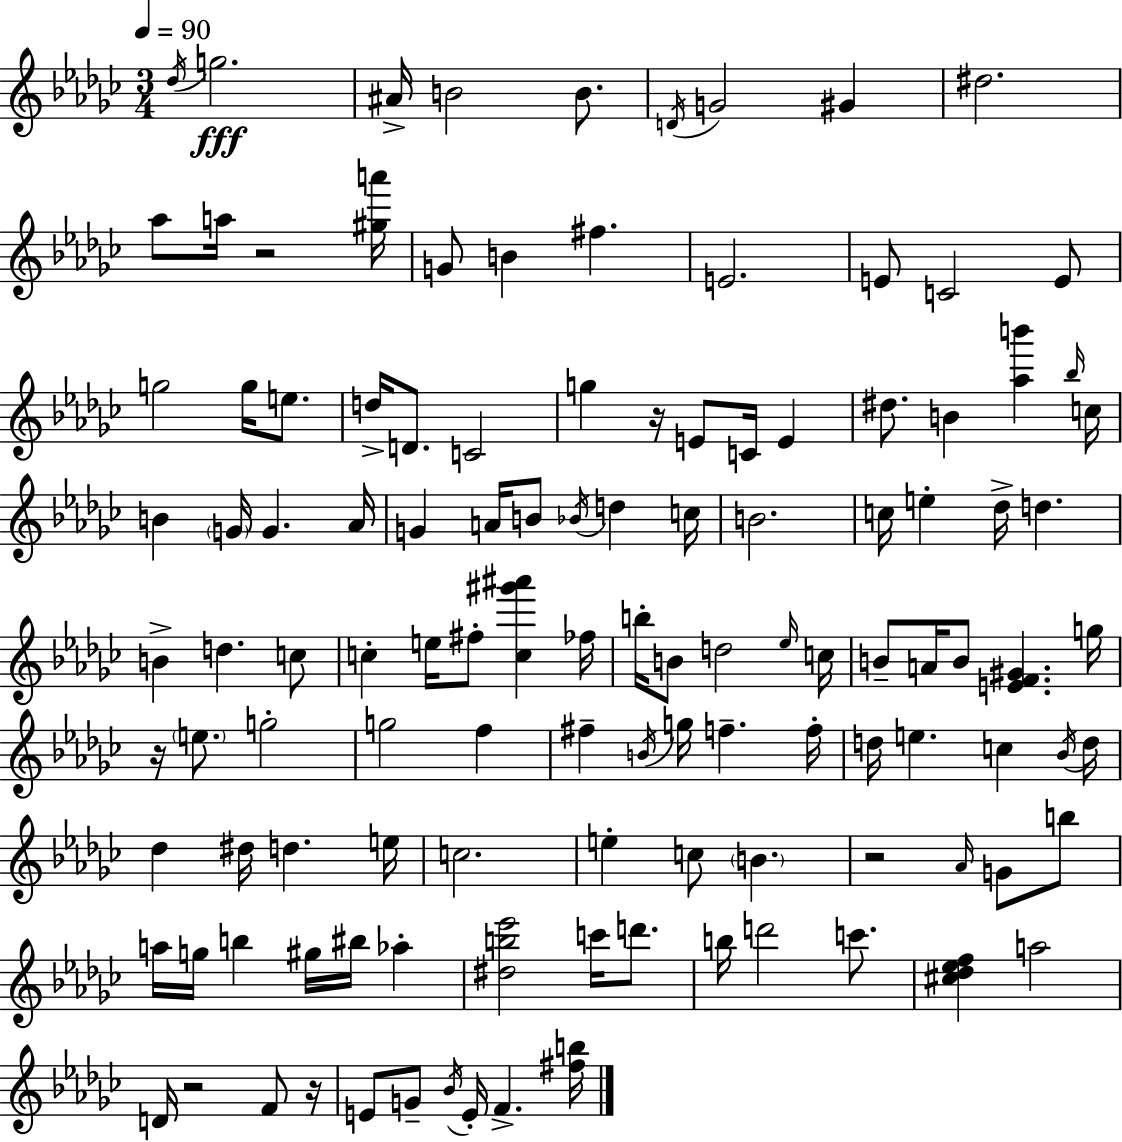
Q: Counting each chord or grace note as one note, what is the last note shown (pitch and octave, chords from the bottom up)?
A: [F#5,B5]